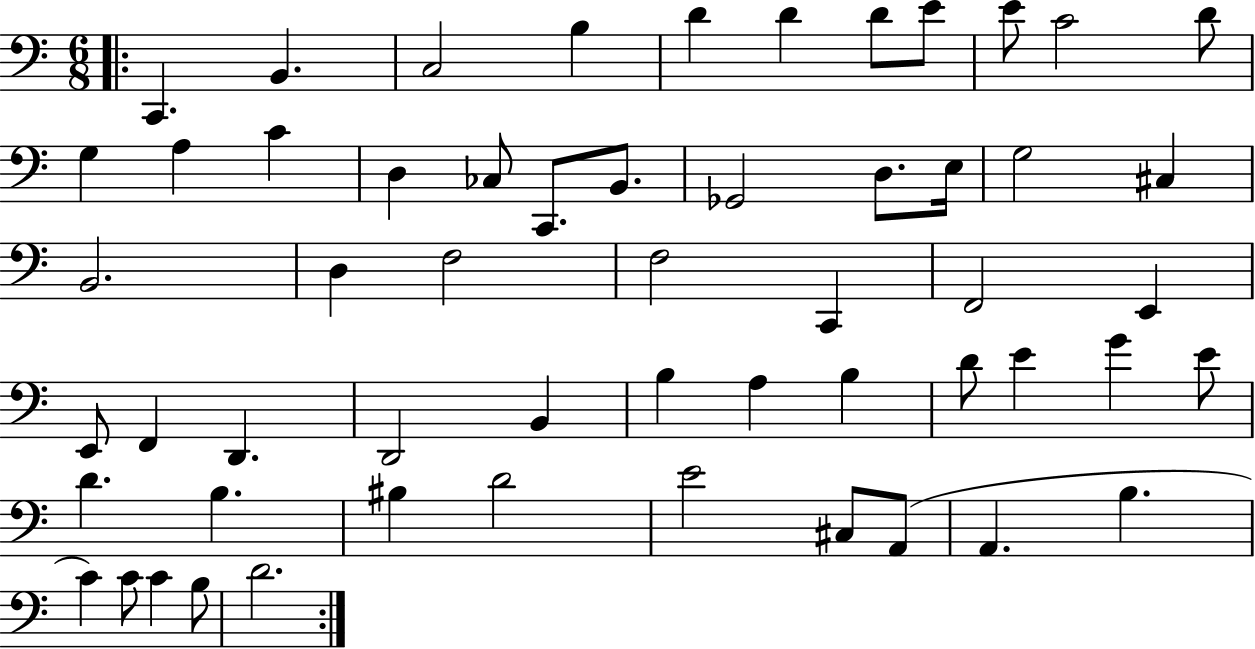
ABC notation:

X:1
T:
M:6/8
L:1/8
K:C clef=bass
|: C,,3 B,,3 | C,4 B,2 | D2 D2 D E | E C4 D |
G,2 A,2 C2 | D,2 _C, =C,,3/2 B,,3/2 | _G,,4 D,3/2 E,/2 | G,4 ^C,2 |
B,,6 | D,2 F,4 | F,4 C,,2 | F,,4 E,,2 |
E,, F,,2 D,,3 | D,,4 B,,2 | B,2 A,2 B,2 | D E2 G2 E |
D3 B,3 | ^B,2 D4 | E4 ^C, (A,, | A,,3 B,3 |
C2) C C2 B, | D6 :|